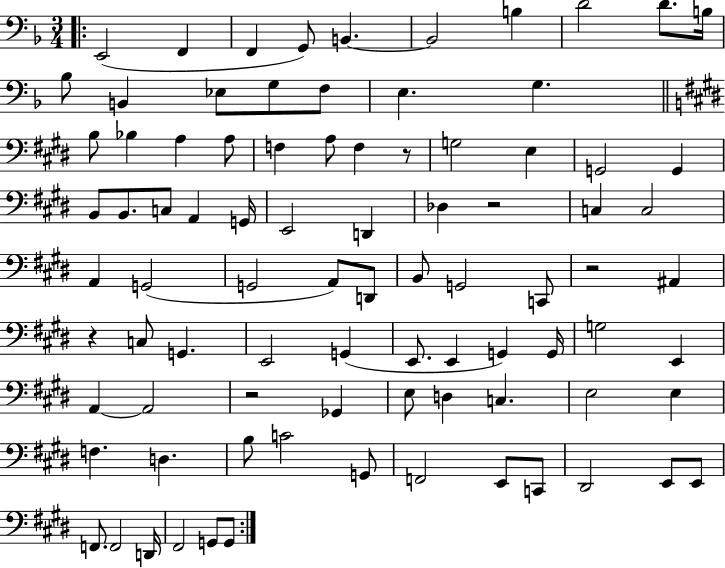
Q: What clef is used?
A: bass